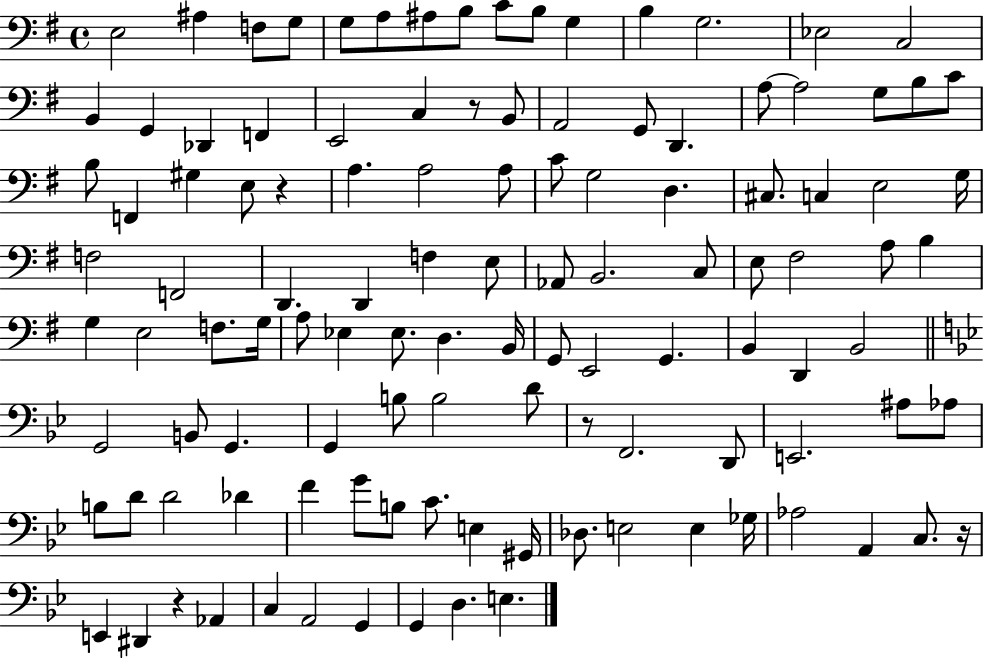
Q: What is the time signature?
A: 4/4